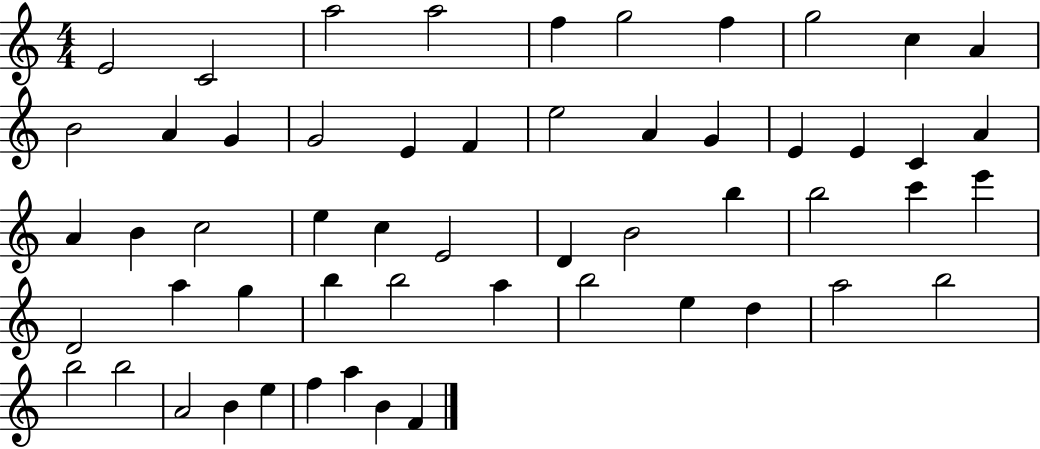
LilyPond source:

{
  \clef treble
  \numericTimeSignature
  \time 4/4
  \key c \major
  e'2 c'2 | a''2 a''2 | f''4 g''2 f''4 | g''2 c''4 a'4 | \break b'2 a'4 g'4 | g'2 e'4 f'4 | e''2 a'4 g'4 | e'4 e'4 c'4 a'4 | \break a'4 b'4 c''2 | e''4 c''4 e'2 | d'4 b'2 b''4 | b''2 c'''4 e'''4 | \break d'2 a''4 g''4 | b''4 b''2 a''4 | b''2 e''4 d''4 | a''2 b''2 | \break b''2 b''2 | a'2 b'4 e''4 | f''4 a''4 b'4 f'4 | \bar "|."
}